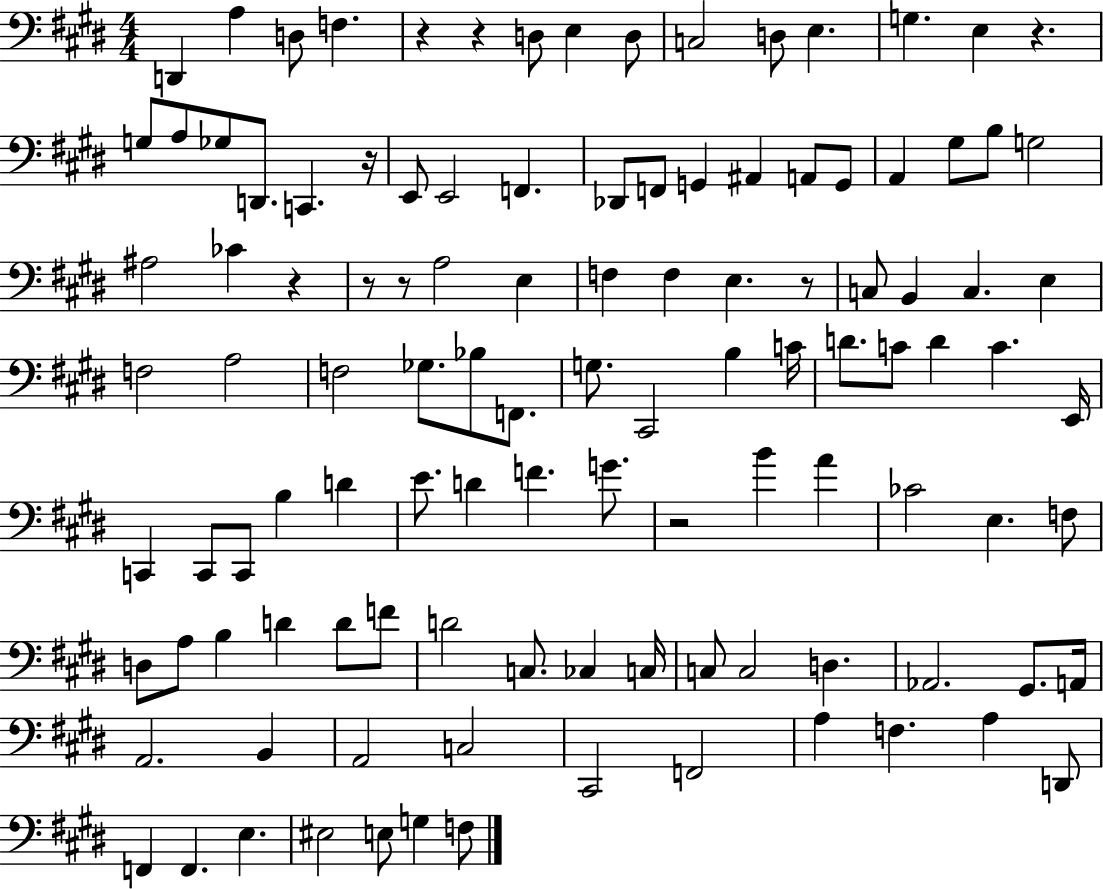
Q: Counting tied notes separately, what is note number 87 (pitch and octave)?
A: A2